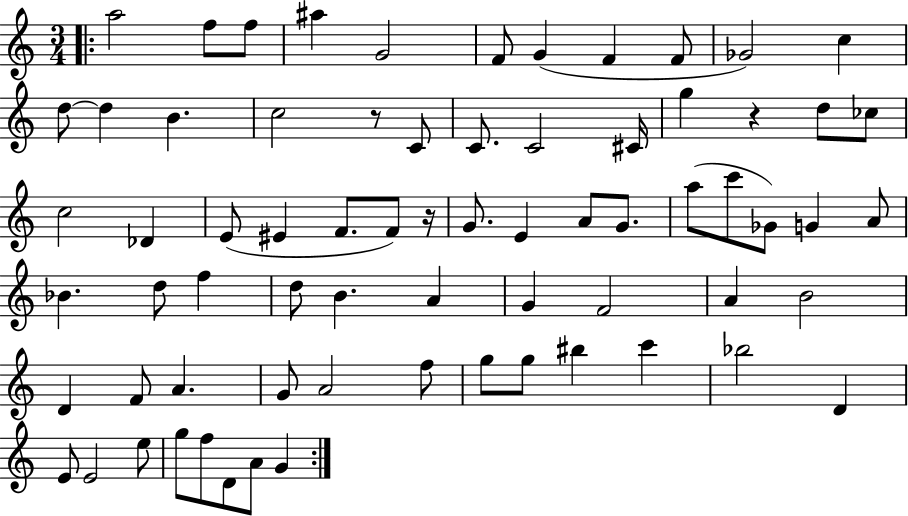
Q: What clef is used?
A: treble